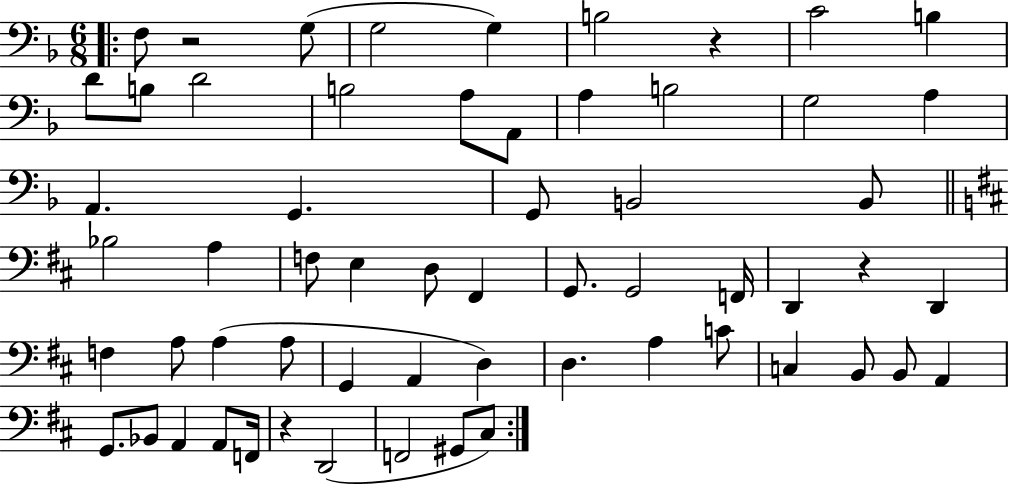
X:1
T:
M:6/8
L:1/8
K:F clef=bass
|: F, z4 (G, | G,4 G,2) | =B,4 z2 | C4 =B,2 |
D =B, D4 | =B,4 A, A,, | A,2 =B,4 | G,4 A,2 |
A,,3 G,,3 | G,, =B,,4 =B,, ||
K:D clef=bass
_B,4 A,2 | =F, E,2 D, ^F,,2 | G,,3/2 G,,4 =F,,/2 | D,,2 z2 D,,2 |
=F,2 A, (A,2 A, | G,,2 A,,2 D,2) | D,3 A,2 =C | =C,2 B,, B,, A,,2 |
G,,3/2 _B,, A,,2 A,, =F,,/2 | z2 (D,,4 | =F,,4 ^G,, C,) :|